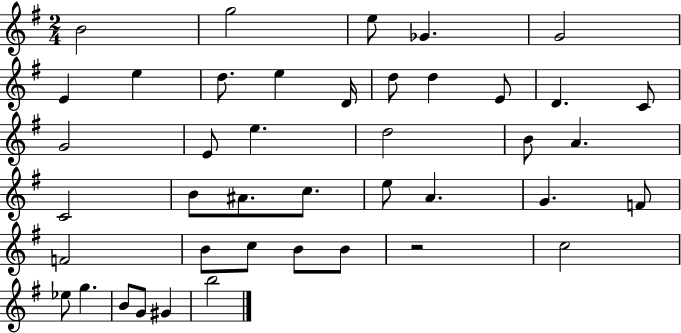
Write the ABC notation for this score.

X:1
T:
M:2/4
L:1/8
K:G
B4 | g4 | e _G3 | G4 |
E2 e2 | d3/2 e2 D/2 | d d2 E | D3 C |
G4 | E e3 | d4 | B A3 |
C4 | B ^A3/2 c3/2 | e A3 | G3 =F |
=F4 | B c B B | z4 | c4 |
_e g3 | B G ^G2 | b4 |]